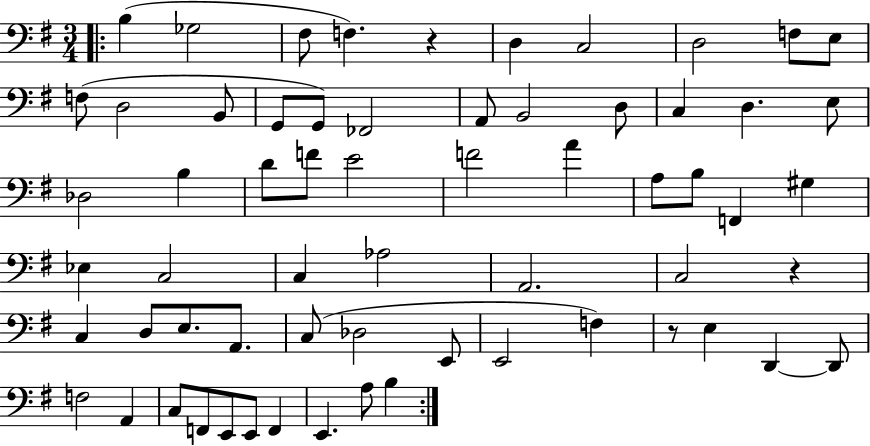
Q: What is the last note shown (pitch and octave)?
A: B3